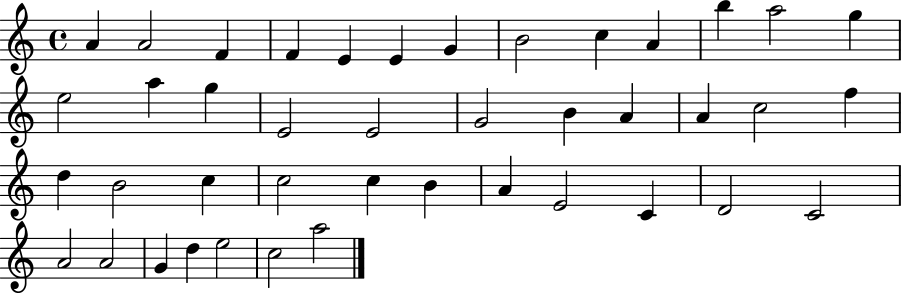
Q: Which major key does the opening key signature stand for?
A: C major